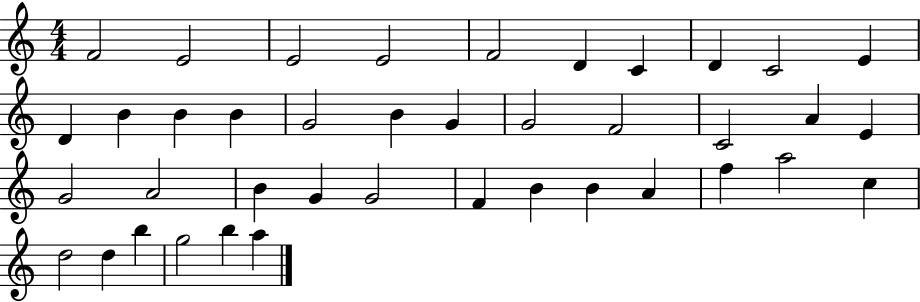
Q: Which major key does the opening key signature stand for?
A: C major